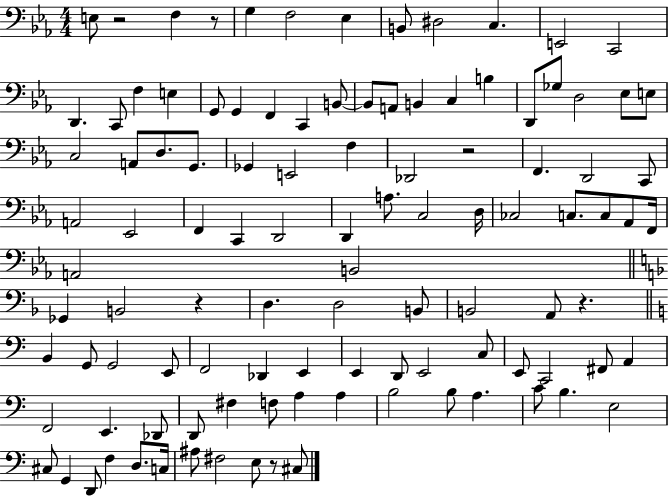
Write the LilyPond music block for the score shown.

{
  \clef bass
  \numericTimeSignature
  \time 4/4
  \key ees \major
  e8 r2 f4 r8 | g4 f2 ees4 | b,8 dis2 c4. | e,2 c,2 | \break d,4. c,8 f4 e4 | g,8 g,4 f,4 c,4 b,8~ | b,8 a,8 b,4 c4 b4 | d,8 ges8 d2 ees8 e8 | \break c2 a,8 d8. g,8. | ges,4 e,2 f4 | des,2 r2 | f,4. d,2 c,8 | \break a,2 ees,2 | f,4 c,4 d,2 | d,4 a8. c2 d16 | ces2 c8. c8 aes,8 f,16 | \break a,2 b,2 | \bar "||" \break \key d \minor ges,4 b,2 r4 | d4. d2 b,8 | b,2 a,8 r4. | \bar "||" \break \key c \major b,4 g,8 g,2 e,8 | f,2 des,4 e,4 | e,4 d,8 e,2 c8 | e,8 c,2 fis,8 a,4 | \break f,2 e,4. des,8 | d,8 fis4 f8 a4 a4 | b2 b8 a4. | c'8 b4. e2 | \break cis8 g,4 d,8 f4 d8. c16 | ais8 fis2 e8 r8 cis8 | \bar "|."
}